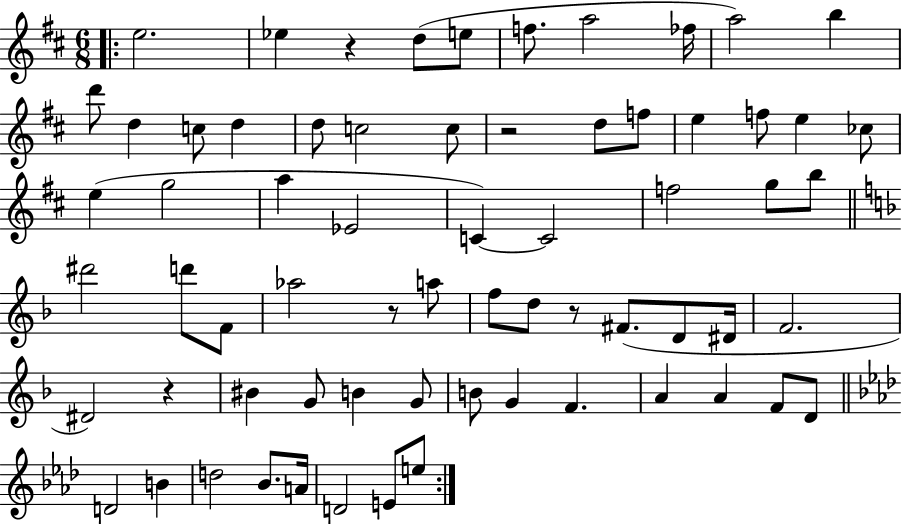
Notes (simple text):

E5/h. Eb5/q R/q D5/e E5/e F5/e. A5/h Fb5/s A5/h B5/q D6/e D5/q C5/e D5/q D5/e C5/h C5/e R/h D5/e F5/e E5/q F5/e E5/q Cb5/e E5/q G5/h A5/q Eb4/h C4/q C4/h F5/h G5/e B5/e D#6/h D6/e F4/e Ab5/h R/e A5/e F5/e D5/e R/e F#4/e. D4/e D#4/s F4/h. D#4/h R/q B#4/q G4/e B4/q G4/e B4/e G4/q F4/q. A4/q A4/q F4/e D4/e D4/h B4/q D5/h Bb4/e. A4/s D4/h E4/e E5/e